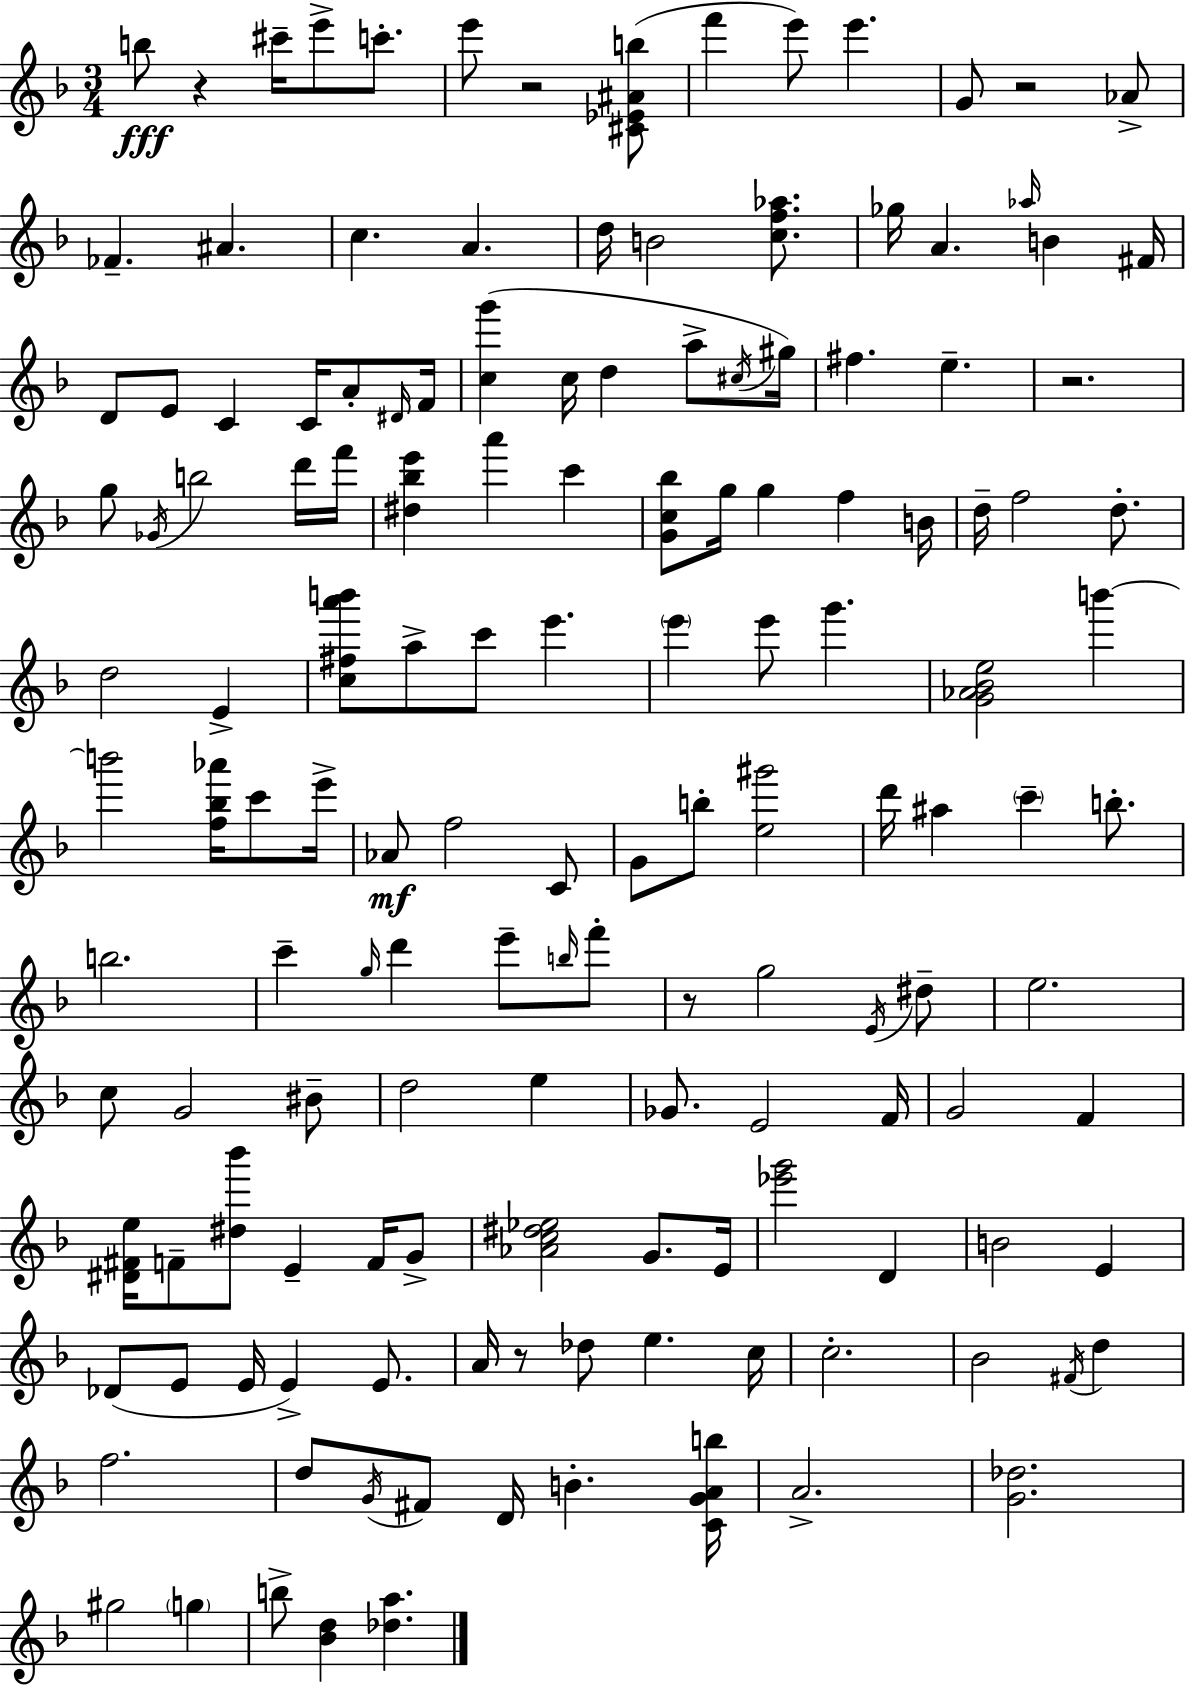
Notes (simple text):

B5/e R/q C#6/s E6/e C6/e. E6/e R/h [C#4,Eb4,A#4,B5]/e F6/q E6/e E6/q. G4/e R/h Ab4/e Fb4/q. A#4/q. C5/q. A4/q. D5/s B4/h [C5,F5,Ab5]/e. Gb5/s A4/q. {Ab5/s} B4/q F#4/s D4/e E4/e C4/q C4/s A4/e {D#4/s} F4/s [C5,G6]/q C5/s D5/q A5/e {C#5/s} G#5/s F#5/q. E5/q. R/h. G5/e {Gb4/s} B5/h D6/s F6/s [D#5,Bb5,E6]/q A6/q C6/q [G4,C5,Bb5]/e G5/s G5/q F5/q B4/s D5/s F5/h D5/e. D5/h E4/q [C5,F#5,A6,B6]/e A5/e C6/e E6/q. E6/q E6/e G6/q. [G4,Ab4,Bb4,E5]/h B6/q B6/h [F5,Bb5,Ab6]/s C6/e E6/s Ab4/e F5/h C4/e G4/e B5/e [E5,G#6]/h D6/s A#5/q C6/q B5/e. B5/h. C6/q {G5/s} D6/q E6/e {B5/s} F6/e R/e G5/h {E4/s} D#5/e E5/h. C5/e G4/h B#4/e D5/h E5/q Gb4/e. E4/h F4/s G4/h F4/q [D#4,F#4,E5]/s F4/e [D#5,Bb6]/e E4/q F4/s G4/e [Ab4,C5,D#5,Eb5]/h G4/e. E4/s [Eb6,G6]/h D4/q B4/h E4/q Db4/e E4/e E4/s E4/q E4/e. A4/s R/e Db5/e E5/q. C5/s C5/h. Bb4/h {F#4/s} D5/q F5/h. D5/e {G4/s} F#4/e D4/s B4/q. [C4,G4,A4,B5]/s A4/h. [G4,Db5]/h. G#5/h G5/q B5/e [Bb4,D5]/q [Db5,A5]/q.